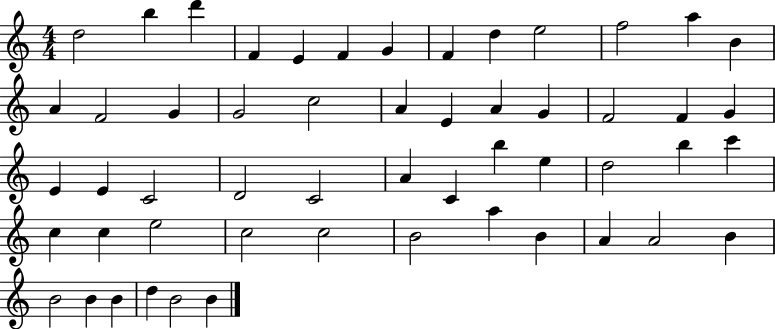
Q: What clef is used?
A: treble